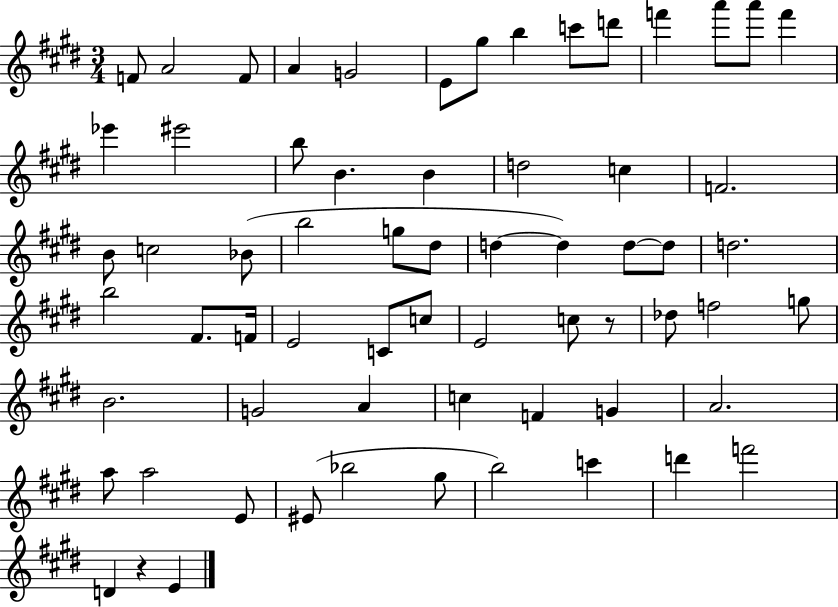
X:1
T:
M:3/4
L:1/8
K:E
=F A4 =F | A2 =G4 | E g b2 =c' =d' | =f'2 a' a' =f'2 |
_e'2 ^e'4 | b B3 B2 | =d4 =c2 | =F6 |
B =c4 (_B | b4 =g d | =d2- =d2) =d- =d | =d6 |
b4 F3/2 =F/2 | E4 =C =c | E4 =c z | _d =f4 =g |
B6 | =G4 A2 | =c2 =F2 =G2 | A6 |
a a4 E | (^E _b4 g | b4) =c'2 | =d'2 =f'4 |
=D2 z2 E2 |]